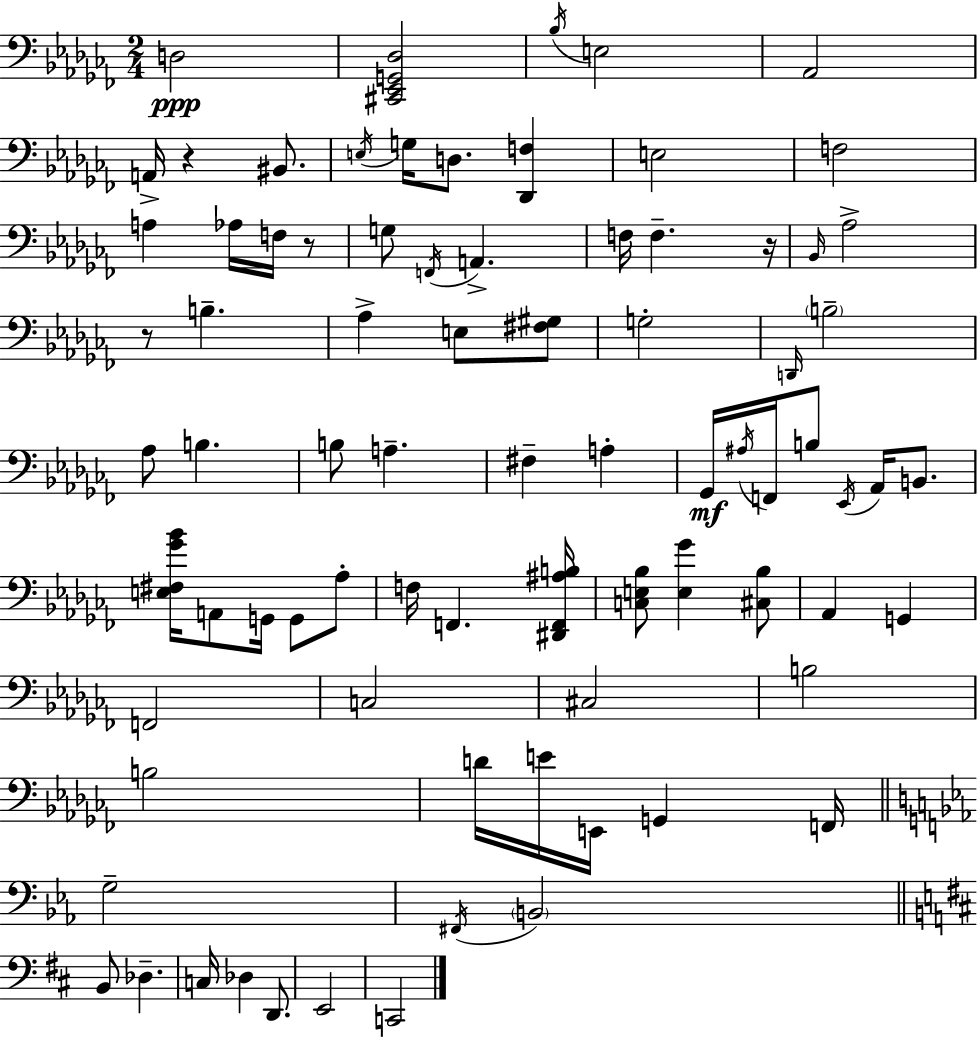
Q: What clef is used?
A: bass